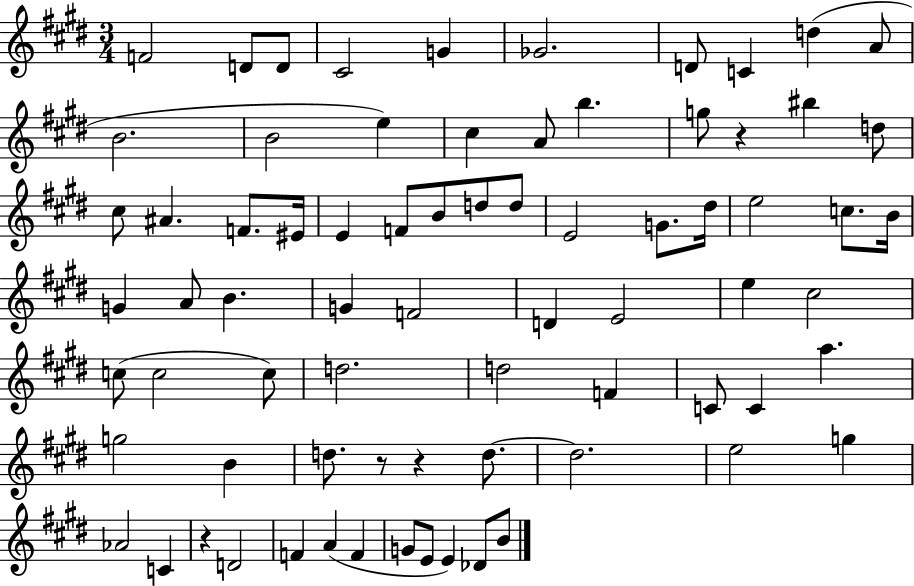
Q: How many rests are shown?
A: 4